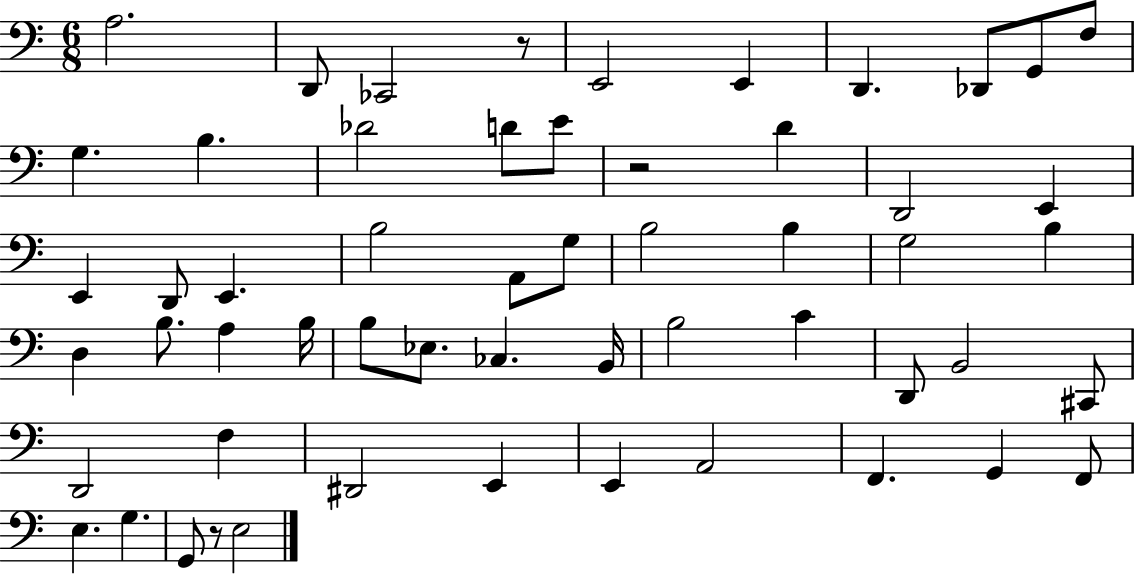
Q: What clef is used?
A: bass